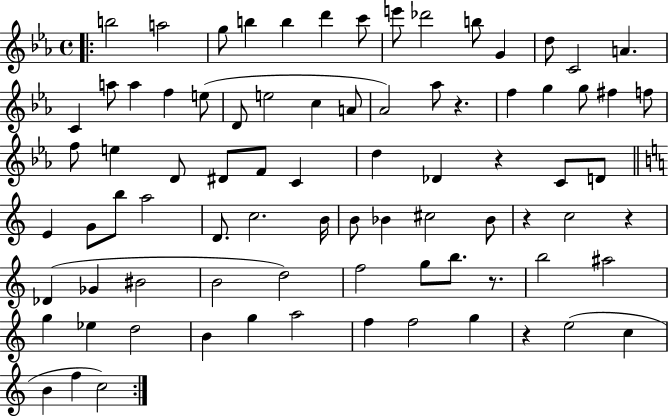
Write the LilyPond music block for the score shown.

{
  \clef treble
  \time 4/4
  \defaultTimeSignature
  \key ees \major
  \repeat volta 2 { \bar ".|:" b''2 a''2 | g''8 b''4 b''4 d'''4 c'''8 | e'''8 des'''2 b''8 g'4 | d''8 c'2 a'4. | \break c'4 a''8 a''4 f''4 e''8( | d'8 e''2 c''4 a'8 | aes'2) aes''8 r4. | f''4 g''4 g''8 fis''4 f''8 | \break f''8 e''4 d'8 dis'8 f'8 c'4 | d''4 des'4 r4 c'8 d'8 | \bar "||" \break \key c \major e'4 g'8 b''8 a''2 | d'8. c''2. b'16 | b'8 bes'4 cis''2 bes'8 | r4 c''2 r4 | \break des'4( ges'4 bis'2 | b'2 d''2) | f''2 g''8 b''8. r8. | b''2 ais''2 | \break g''4 ees''4 d''2 | b'4 g''4 a''2 | f''4 f''2 g''4 | r4 e''2( c''4 | \break b'4 f''4 c''2) | }
}